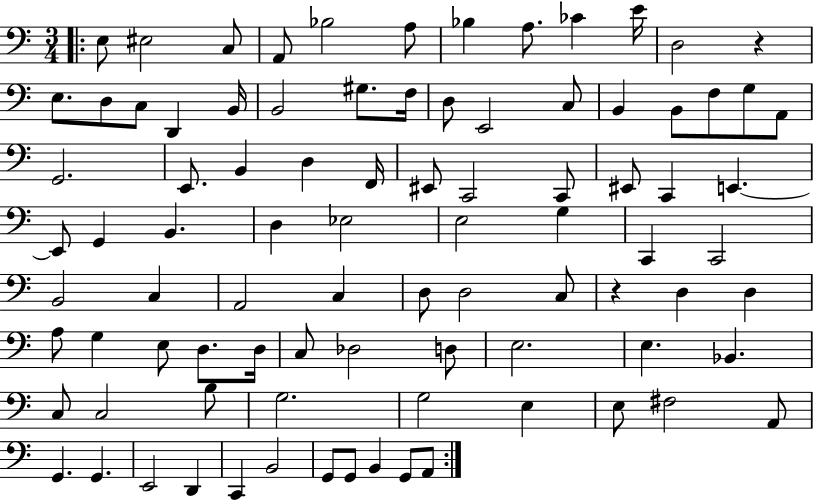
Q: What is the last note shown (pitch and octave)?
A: A2